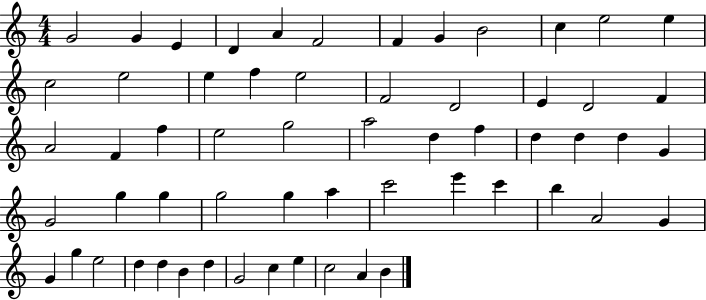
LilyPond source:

{
  \clef treble
  \numericTimeSignature
  \time 4/4
  \key c \major
  g'2 g'4 e'4 | d'4 a'4 f'2 | f'4 g'4 b'2 | c''4 e''2 e''4 | \break c''2 e''2 | e''4 f''4 e''2 | f'2 d'2 | e'4 d'2 f'4 | \break a'2 f'4 f''4 | e''2 g''2 | a''2 d''4 f''4 | d''4 d''4 d''4 g'4 | \break g'2 g''4 g''4 | g''2 g''4 a''4 | c'''2 e'''4 c'''4 | b''4 a'2 g'4 | \break g'4 g''4 e''2 | d''4 d''4 b'4 d''4 | g'2 c''4 e''4 | c''2 a'4 b'4 | \break \bar "|."
}